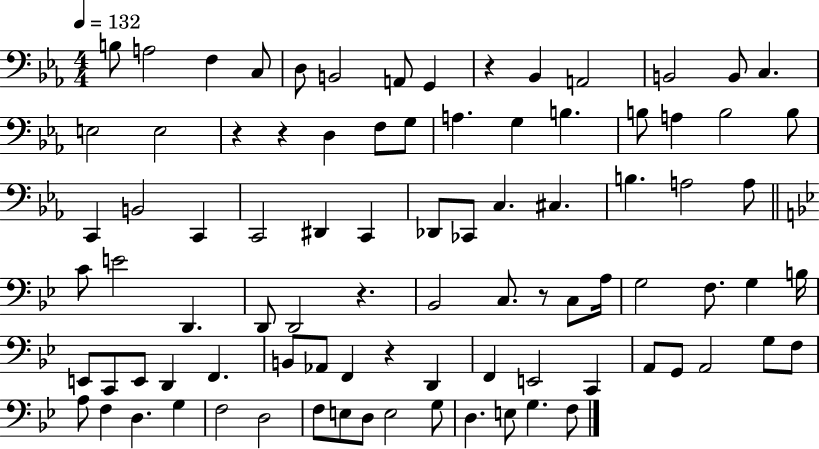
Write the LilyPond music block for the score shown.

{
  \clef bass
  \numericTimeSignature
  \time 4/4
  \key ees \major
  \tempo 4 = 132
  b8 a2 f4 c8 | d8 b,2 a,8 g,4 | r4 bes,4 a,2 | b,2 b,8 c4. | \break e2 e2 | r4 r4 d4 f8 g8 | a4. g4 b4. | b8 a4 b2 b8 | \break c,4 b,2 c,4 | c,2 dis,4 c,4 | des,8 ces,8 c4. cis4. | b4. a2 a8 | \break \bar "||" \break \key bes \major c'8 e'2 d,4. | d,8 d,2 r4. | bes,2 c8. r8 c8 a16 | g2 f8. g4 b16 | \break e,8 c,8 e,8 d,4 f,4. | b,8 aes,8 f,4 r4 d,4 | f,4 e,2 c,4 | a,8 g,8 a,2 g8 f8 | \break a8 f4 d4. g4 | f2 d2 | f8 e8 d8 e2 g8 | d4. e8 g4. f8 | \break \bar "|."
}